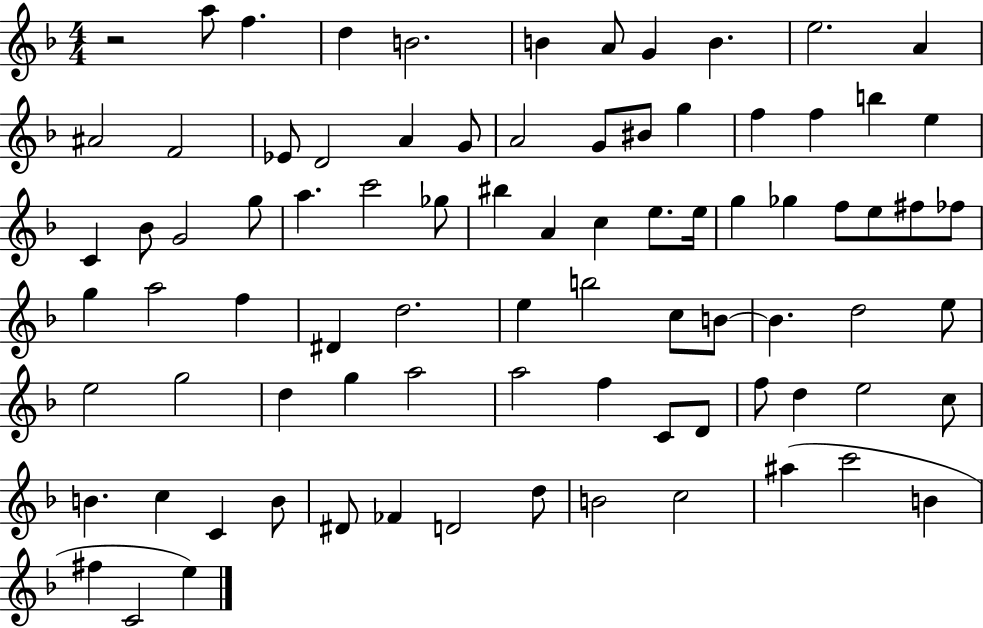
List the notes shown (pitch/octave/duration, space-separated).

R/h A5/e F5/q. D5/q B4/h. B4/q A4/e G4/q B4/q. E5/h. A4/q A#4/h F4/h Eb4/e D4/h A4/q G4/e A4/h G4/e B#4/e G5/q F5/q F5/q B5/q E5/q C4/q Bb4/e G4/h G5/e A5/q. C6/h Gb5/e B#5/q A4/q C5/q E5/e. E5/s G5/q Gb5/q F5/e E5/e F#5/e Fb5/e G5/q A5/h F5/q D#4/q D5/h. E5/q B5/h C5/e B4/e B4/q. D5/h E5/e E5/h G5/h D5/q G5/q A5/h A5/h F5/q C4/e D4/e F5/e D5/q E5/h C5/e B4/q. C5/q C4/q B4/e D#4/e Fb4/q D4/h D5/e B4/h C5/h A#5/q C6/h B4/q F#5/q C4/h E5/q